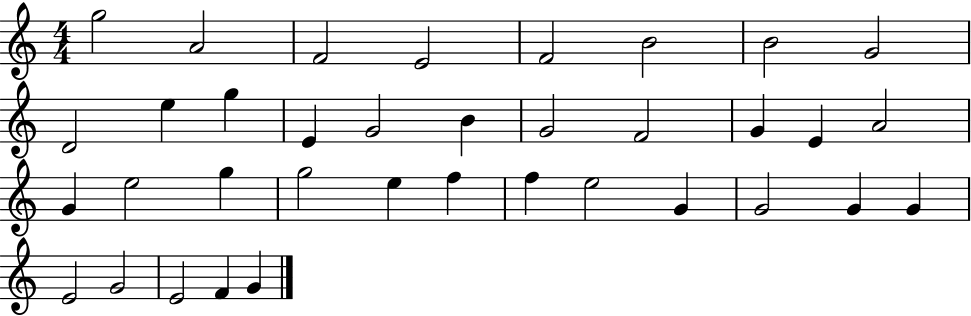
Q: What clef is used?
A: treble